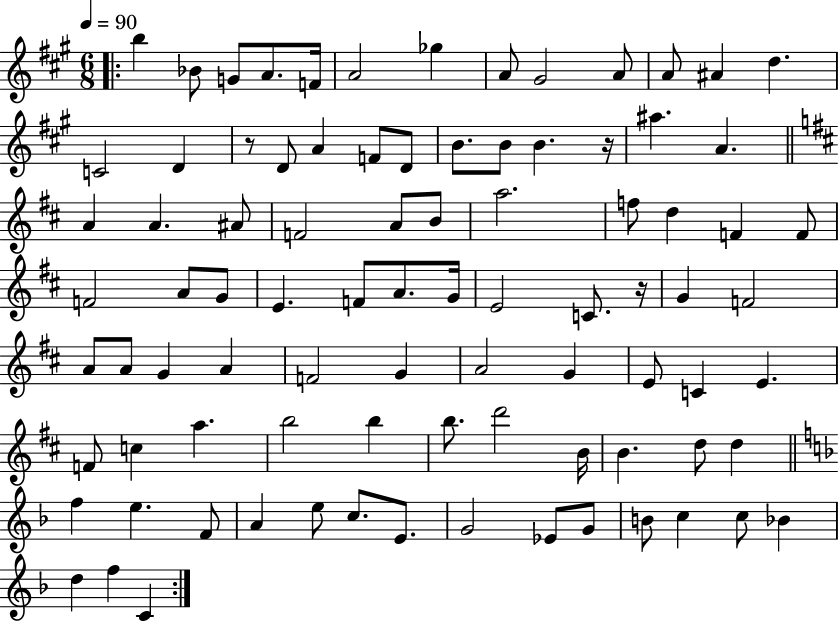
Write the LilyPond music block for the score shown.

{
  \clef treble
  \numericTimeSignature
  \time 6/8
  \key a \major
  \tempo 4 = 90
  \repeat volta 2 { \bar ".|:" b''4 bes'8 g'8 a'8. f'16 | a'2 ges''4 | a'8 gis'2 a'8 | a'8 ais'4 d''4. | \break c'2 d'4 | r8 d'8 a'4 f'8 d'8 | b'8. b'8 b'4. r16 | ais''4. a'4. | \break \bar "||" \break \key d \major a'4 a'4. ais'8 | f'2 a'8 b'8 | a''2. | f''8 d''4 f'4 f'8 | \break f'2 a'8 g'8 | e'4. f'8 a'8. g'16 | e'2 c'8. r16 | g'4 f'2 | \break a'8 a'8 g'4 a'4 | f'2 g'4 | a'2 g'4 | e'8 c'4 e'4. | \break f'8 c''4 a''4. | b''2 b''4 | b''8. d'''2 b'16 | b'4. d''8 d''4 | \break \bar "||" \break \key d \minor f''4 e''4. f'8 | a'4 e''8 c''8. e'8. | g'2 ees'8 g'8 | b'8 c''4 c''8 bes'4 | \break d''4 f''4 c'4 | }
}